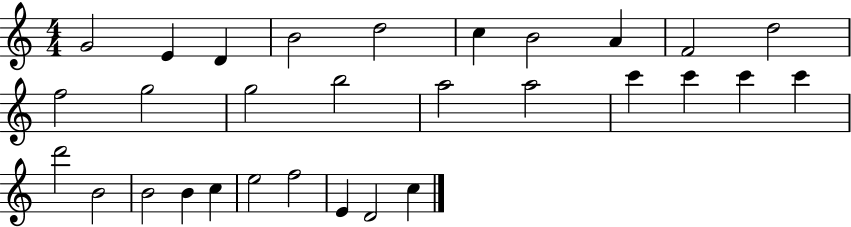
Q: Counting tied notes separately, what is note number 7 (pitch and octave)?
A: B4